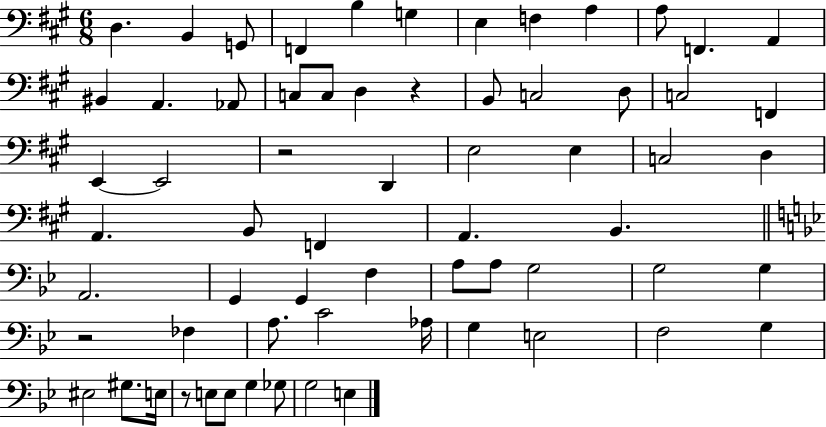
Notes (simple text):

D3/q. B2/q G2/e F2/q B3/q G3/q E3/q F3/q A3/q A3/e F2/q. A2/q B#2/q A2/q. Ab2/e C3/e C3/e D3/q R/q B2/e C3/h D3/e C3/h F2/q E2/q E2/h R/h D2/q E3/h E3/q C3/h D3/q A2/q. B2/e F2/q A2/q. B2/q. A2/h. G2/q G2/q F3/q A3/e A3/e G3/h G3/h G3/q R/h Fb3/q A3/e. C4/h Ab3/s G3/q E3/h F3/h G3/q E#3/h G#3/e. E3/s R/e E3/e E3/e G3/q Gb3/e G3/h E3/q